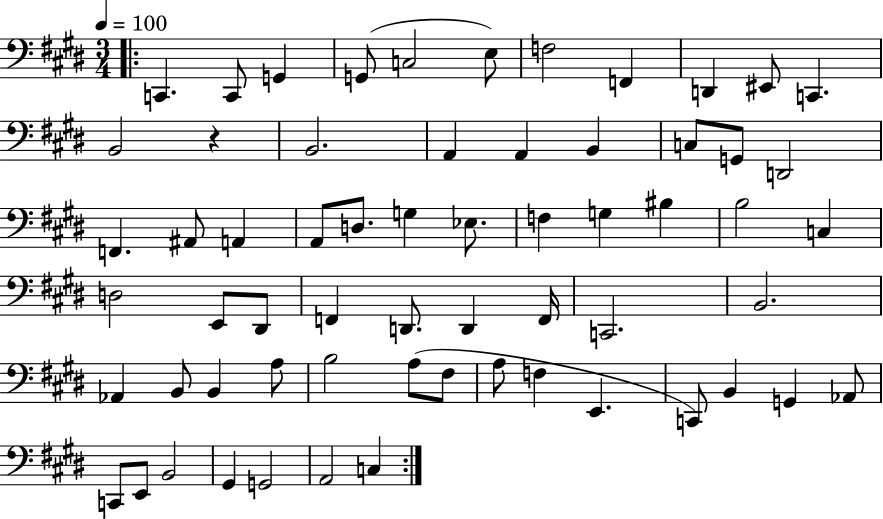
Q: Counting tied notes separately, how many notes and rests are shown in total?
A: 62